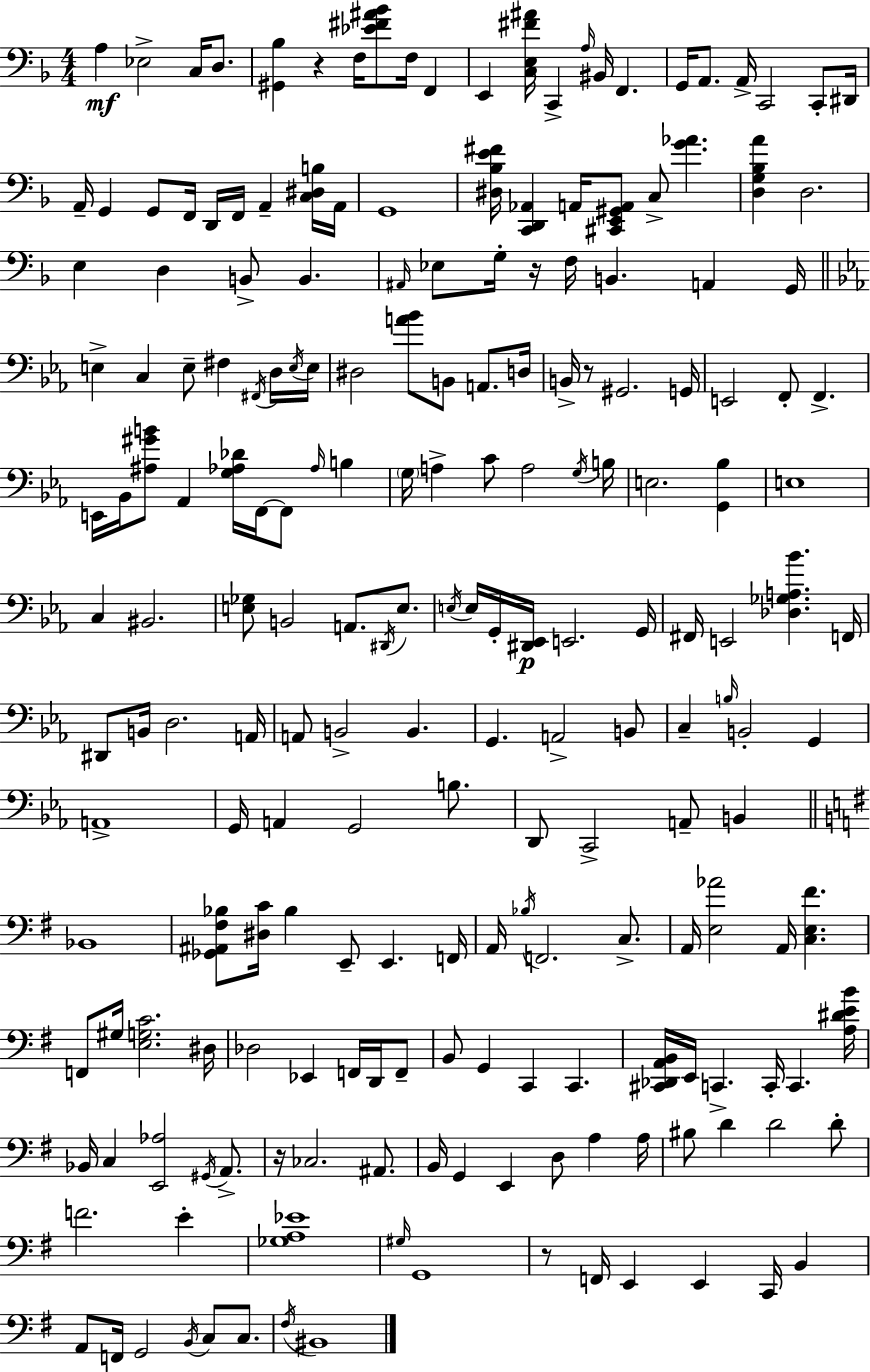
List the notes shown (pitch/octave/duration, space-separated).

A3/q Eb3/h C3/s D3/e. [G#2,Bb3]/q R/q F3/s [Eb4,F#4,A#4,Bb4]/e F3/s F2/q E2/q [C3,E3,F#4,A#4]/s C2/q {A3/s} B#2/s F2/q. G2/s A2/e. A2/s C2/h C2/e D#2/s A2/s G2/q G2/e F2/s D2/s F2/s A2/q [C3,D#3,B3]/s A2/s G2/w [D#3,Bb3,E4,F#4]/s [C2,D2,Ab2]/q A2/s [C#2,E2,G#2,A2]/e C3/e [G4,Ab4]/q. [D3,G3,Bb3,A4]/q D3/h. E3/q D3/q B2/e B2/q. {A#2/s} Eb3/e G3/s R/s F3/s B2/q. A2/q G2/s E3/q C3/q E3/e F#3/q {F#2/s} D3/s {E3/s} E3/s D#3/h [A4,Bb4]/e B2/e A2/e. D3/s B2/s R/e G#2/h. G2/s E2/h F2/e F2/q. E2/s Bb2/s [A#3,G#4,B4]/e Ab2/q [G3,Ab3,Db4]/s F2/s F2/e {Ab3/s} B3/q G3/s A3/q C4/e A3/h {G3/s} B3/s E3/h. [G2,Bb3]/q E3/w C3/q B#2/h. [E3,Gb3]/e B2/h A2/e. {D#2/s} E3/e. {E3/s} E3/s G2/s [D#2,Eb2]/s E2/h. G2/s F#2/s E2/h [Db3,Gb3,A3,Bb4]/q. F2/s D#2/e B2/s D3/h. A2/s A2/e B2/h B2/q. G2/q. A2/h B2/e C3/q {B3/s} B2/h G2/q A2/w G2/s A2/q G2/h B3/e. D2/e C2/h A2/e B2/q Bb2/w [Gb2,A#2,F#3,Bb3]/e [D#3,C4]/s Bb3/q E2/e E2/q. F2/s A2/s {Bb3/s} F2/h. C3/e. A2/s [E3,Ab4]/h A2/s [C3,E3,F#4]/q. F2/e G#3/s [E3,G3,C4]/h. D#3/s Db3/h Eb2/q F2/s D2/s F2/e B2/e G2/q C2/q C2/q. [C#2,Db2,A2,B2]/s E2/s C2/q. C2/s C2/q. [A3,D#4,E4,B4]/s Bb2/s C3/q [E2,Ab3]/h {G#2/s} A2/e. R/s Cb3/h. A#2/e. B2/s G2/q E2/q D3/e A3/q A3/s B#3/e D4/q D4/h D4/e F4/h. E4/q [Gb3,A3,Eb4]/w {G#3/s} G2/w R/e F2/s E2/q E2/q C2/s B2/q A2/e F2/s G2/h {B2/s} C3/e C3/e. {F#3/s} B#2/w